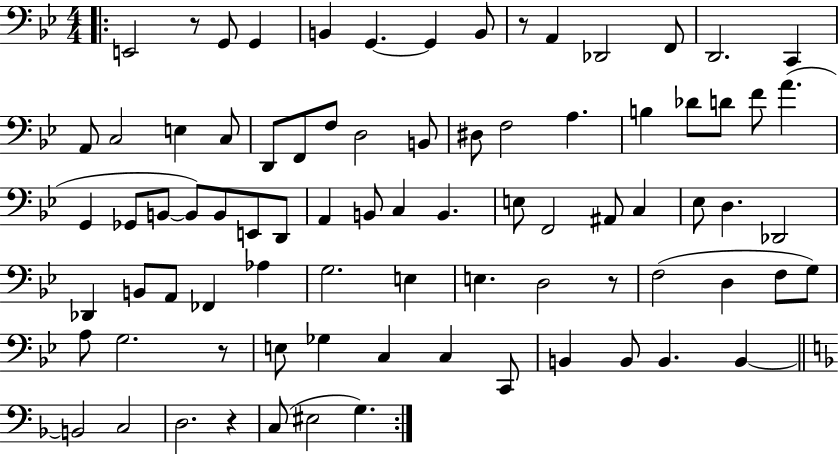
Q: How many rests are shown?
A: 5